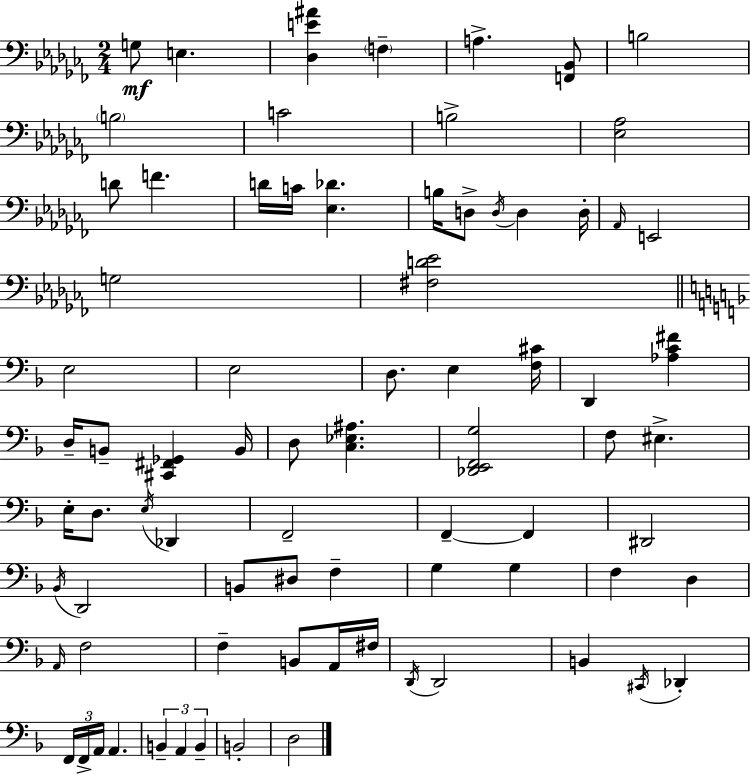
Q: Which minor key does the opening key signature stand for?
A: Ab minor